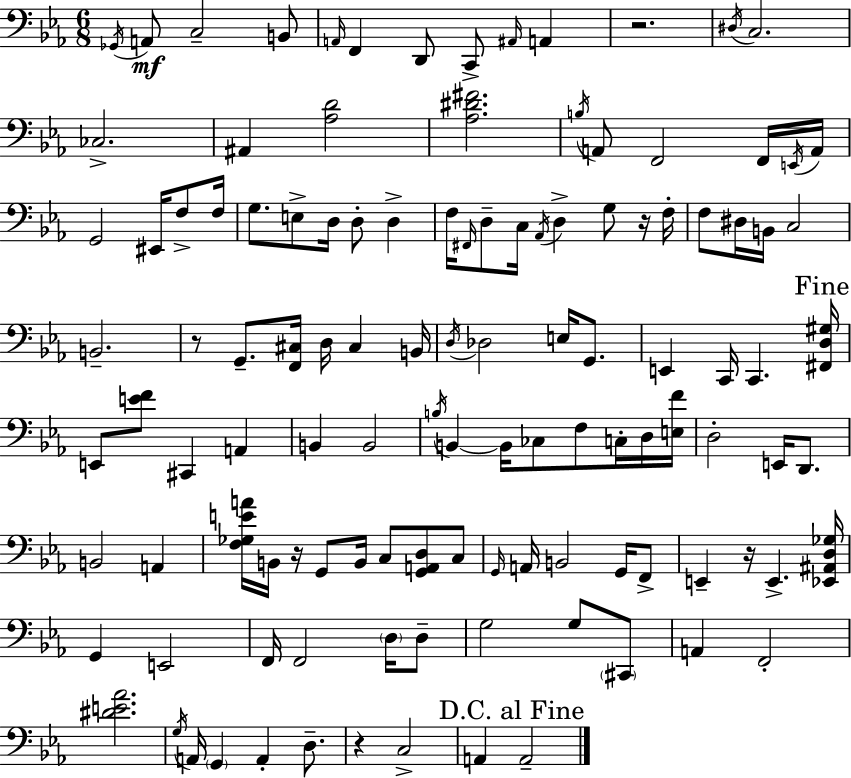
X:1
T:
M:6/8
L:1/8
K:Eb clef=bass
{/_G,,/2} !mf!=A,, !tenuto!C,4 =B,, | {=A,,/2} F,,2 D,, !accent!C,, {^A,,/2} =A,,2 | z6 | {/^D,/2} C,6 |
!accent!_C,6 | ^A,,2 [_A,D]4 | [A,^D^F]6 | {/=B,/2} =A,, F,,4 F,,/2 {/=E,,/2} =A,,/2 |
G,,4 ^E,,/2 !accent!F, F,/2 | G,3/2 !accent!=E, D,/2 .D, !accent!D,2 | F,/2 {^F,,/2} !tenuto!D, C,/2 {/A,,/2} !accent!D,2 G, z/2 .=F,/2 | F, ^D,/2 =B,,/2 C,4 |
!tenuto!=B,,6 | z !tenuto!G,,3/2 [F,,^C,]/2 D,/2 ^C,2 =B,,/2 | {/D,/2} _D,4 =E,/2 G,,3/2 | =E,,2 C,,/2 C,,3 [^F,,D,^G,]/2 "^Fine"|
=E,, [=EF] ^C,,2 =A,,2 | =B,,2 =B,,4 | {/=B,/2} =B,,2- =B,,/2 _C, F, .=C,/2 D,/2 [=E,F]/2 | .D,4 =E,,/2 D,,3/2 |
=B,,4 =A,,2 | [F,_G,=E=A]/2 =B,,/2 z/2 =G,, =B,,/2 C, [=G,,=A,,D,] C, | {G,,/2} =A,,/2 =B,,4 G,,/2 !accent!F,, | !tenuto!=E,,2 z/2 !accent!=E,,3 [_E,,^A,,D,_G,]/2 |
G,,2 =E,,4 | F,,/2 F,,4 D,/2 !tenuto!D, | G,4 G, ^C,, | =A,,2 .F,,4 |
[^D=EA]6 | {/G,/2} =A,,/2 G,,2 .=A,,2 !tenuto!D,3/2 | z2 !accent!C,4 | =A,,2 !tenuto!=A,,4 "^D.C. al Fine"|]